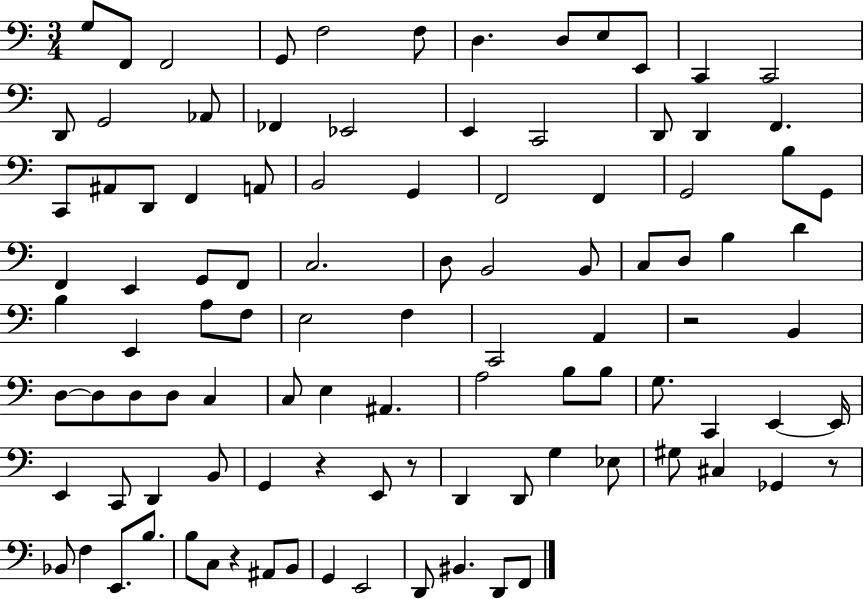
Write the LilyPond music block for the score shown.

{
  \clef bass
  \numericTimeSignature
  \time 3/4
  \key c \major
  g8 f,8 f,2 | g,8 f2 f8 | d4. d8 e8 e,8 | c,4 c,2 | \break d,8 g,2 aes,8 | fes,4 ees,2 | e,4 c,2 | d,8 d,4 f,4. | \break c,8 ais,8 d,8 f,4 a,8 | b,2 g,4 | f,2 f,4 | g,2 b8 g,8 | \break f,4 e,4 g,8 f,8 | c2. | d8 b,2 b,8 | c8 d8 b4 d'4 | \break b4 e,4 a8 f8 | e2 f4 | c,2 a,4 | r2 b,4 | \break d8~ d8 d8 d8 c4 | c8 e4 ais,4. | a2 b8 b8 | g8. c,4 e,4~ e,16 | \break e,4 c,8 d,4 b,8 | g,4 r4 e,8 r8 | d,4 d,8 g4 ees8 | gis8 cis4 ges,4 r8 | \break bes,8 f4 e,8. b8. | b8 c8 r4 ais,8 b,8 | g,4 e,2 | d,8 bis,4. d,8 f,8 | \break \bar "|."
}